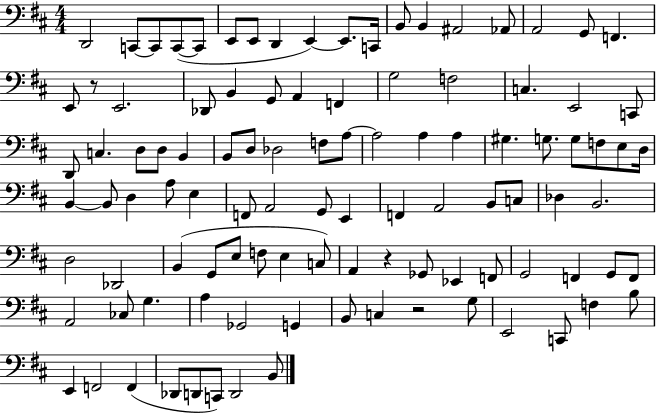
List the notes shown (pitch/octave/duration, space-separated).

D2/h C2/e C2/e C2/e C2/e E2/e E2/e D2/q E2/q E2/e. C2/s B2/e B2/q A#2/h Ab2/e A2/h G2/e F2/q. E2/e R/e E2/h. Db2/e B2/q G2/e A2/q F2/q G3/h F3/h C3/q. E2/h C2/e D2/e C3/q. D3/e D3/e B2/q B2/e D3/e Db3/h F3/e A3/e A3/h A3/q A3/q G#3/q. G3/e. G3/e F3/e E3/e D3/s B2/q B2/e D3/q A3/e E3/q F2/e A2/h G2/e E2/q F2/q A2/h B2/e C3/e Db3/q B2/h. D3/h Db2/h B2/q G2/e E3/e F3/e E3/q C3/e A2/q R/q Gb2/e Eb2/q F2/e G2/h F2/q G2/e F2/e A2/h Cb3/e G3/q. A3/q Gb2/h G2/q B2/e C3/q R/h G3/e E2/h C2/e F3/q B3/e E2/q F2/h F2/q Db2/e D2/e C2/e D2/h B2/e